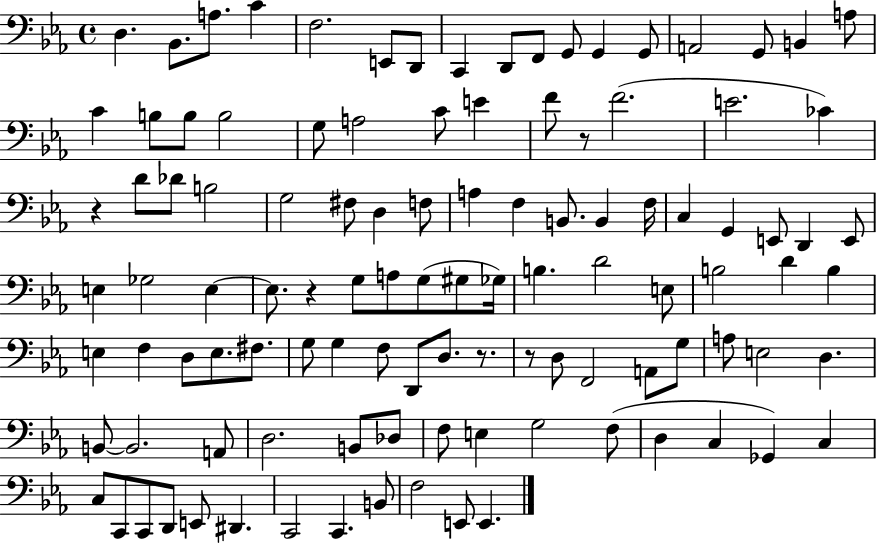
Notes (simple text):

D3/q. Bb2/e. A3/e. C4/q F3/h. E2/e D2/e C2/q D2/e F2/e G2/e G2/q G2/e A2/h G2/e B2/q A3/e C4/q B3/e B3/e B3/h G3/e A3/h C4/e E4/q F4/e R/e F4/h. E4/h. Cb4/q R/q D4/e Db4/e B3/h G3/h F#3/e D3/q F3/e A3/q F3/q B2/e. B2/q F3/s C3/q G2/q E2/e D2/q E2/e E3/q Gb3/h E3/q E3/e. R/q G3/e A3/e G3/e G#3/e Gb3/s B3/q. D4/h E3/e B3/h D4/q B3/q E3/q F3/q D3/e E3/e. F#3/e. G3/e G3/q F3/e D2/e D3/e. R/e. R/e D3/e F2/h A2/e G3/e A3/e E3/h D3/q. B2/e B2/h. A2/e D3/h. B2/e Db3/e F3/e E3/q G3/h F3/e D3/q C3/q Gb2/q C3/q C3/e C2/e C2/e D2/e E2/e D#2/q. C2/h C2/q. B2/e F3/h E2/e E2/q.